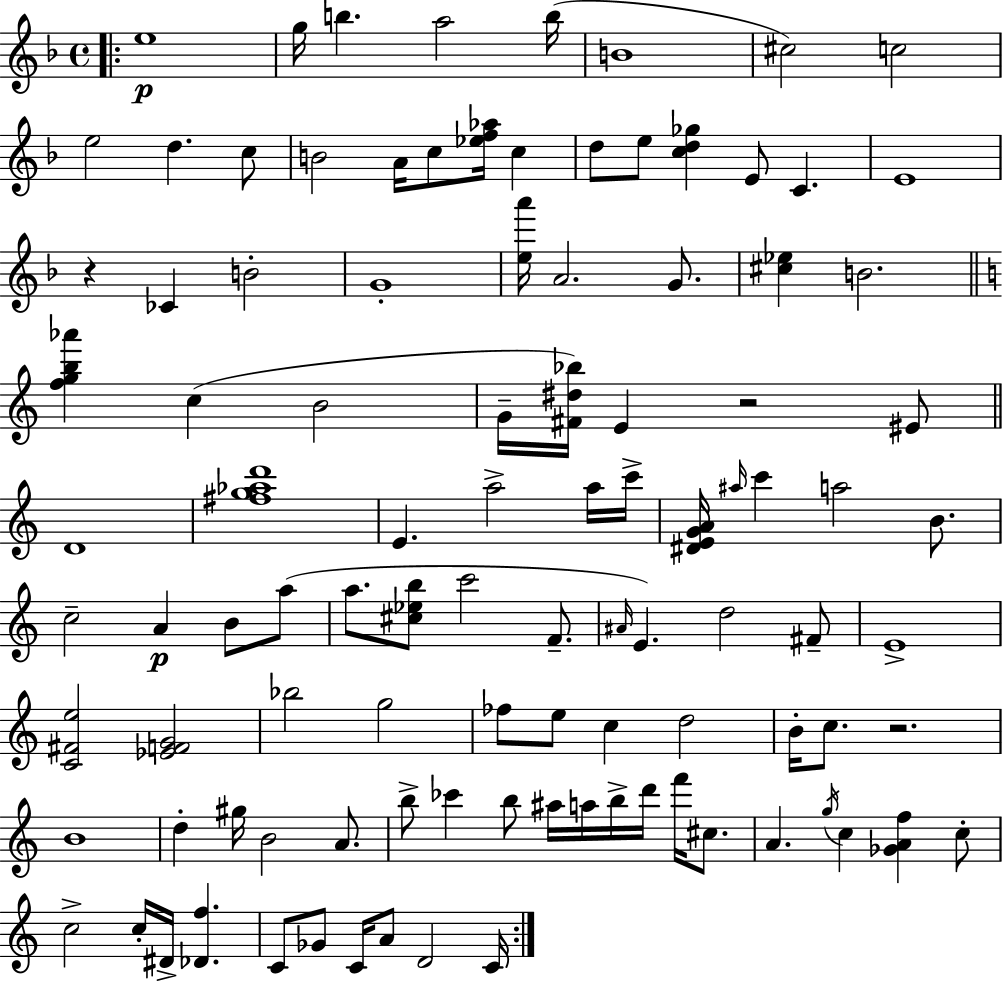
{
  \clef treble
  \time 4/4
  \defaultTimeSignature
  \key f \major
  \repeat volta 2 { \bar ".|:" e''1\p | g''16 b''4. a''2 b''16( | b'1 | cis''2) c''2 | \break e''2 d''4. c''8 | b'2 a'16 c''8 <ees'' f'' aes''>16 c''4 | d''8 e''8 <c'' d'' ges''>4 e'8 c'4. | e'1 | \break r4 ces'4 b'2-. | g'1-. | <e'' a'''>16 a'2. g'8. | <cis'' ees''>4 b'2. | \break \bar "||" \break \key c \major <f'' g'' b'' aes'''>4 c''4( b'2 | g'16-- <fis' dis'' bes''>16) e'4 r2 eis'8 | \bar "||" \break \key c \major d'1 | <fis'' g'' aes'' d'''>1 | e'4. a''2-> a''16 c'''16-> | <dis' e' g' a'>16 \grace { ais''16 } c'''4 a''2 b'8. | \break c''2-- a'4\p b'8 a''8( | a''8. <cis'' ees'' b''>8 c'''2 f'8.-- | \grace { ais'16 }) e'4. d''2 fis'8-- | e'1-> | \break <c' fis' e''>2 <ees' f' g'>2 | bes''2 g''2 | fes''8 e''8 c''4 d''2 | b'16-. c''8. r2. | \break b'1 | d''4-. gis''16 b'2 a'8. | b''8-> ces'''4 b''8 ais''16 a''16 b''16-> d'''16 f'''16 cis''8. | a'4. \acciaccatura { g''16 } c''4 <ges' a' f''>4 c''8-. | \break c''2-> c''16-. dis'16-> <des' f''>4. | c'8 ges'8 c'16 a'8 d'2 c'16 | }
}